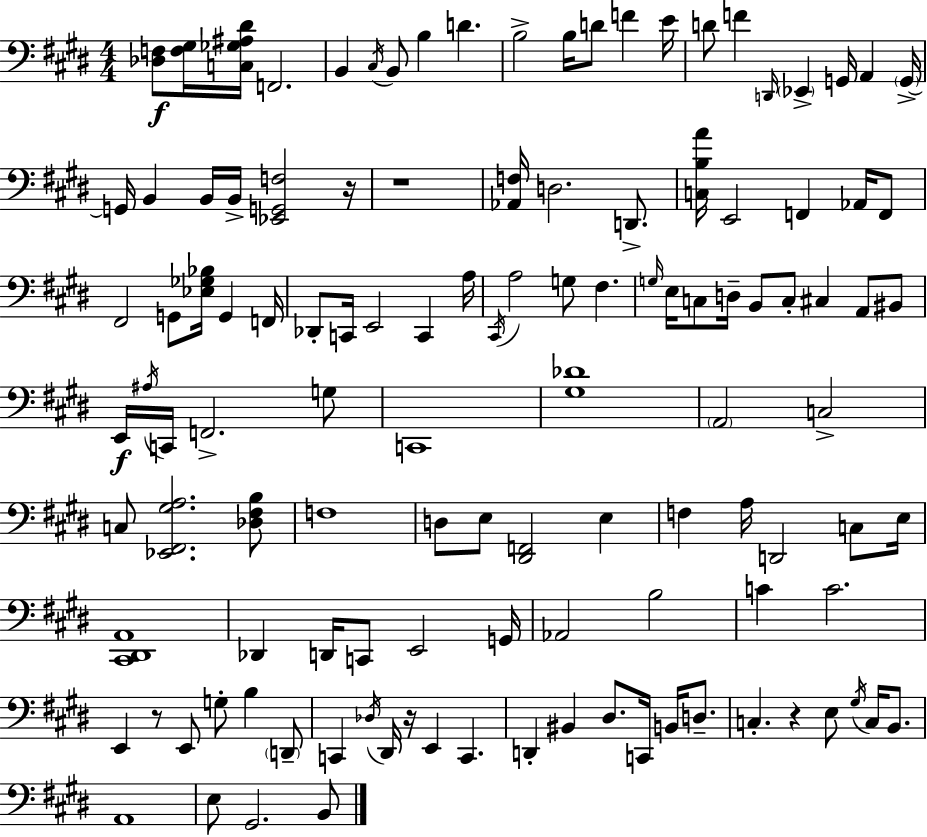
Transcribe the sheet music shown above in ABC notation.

X:1
T:
M:4/4
L:1/8
K:E clef=bass
!f![_D,=F,] [=F,G,]/2 [=C,_G,^A,^D]/2 =F,,6 | B,,2 {/C,/2} B,, B,2 =D3 | !accent!B,4 B,/2 =D =F2 E/2 | =D =F2 {=D,,/2} !accent!_E,,2 =G,,/2 A,,2 !accent!=G,,/2- |
=G,,/2 B,,2 B,,/2 !accent!B,,/2 [_E,,=G,,=F,]4 z/2 | z8 | [_A,,=F,]/2 =D,6 !accent!=D,,3/2 | [=C,B,A]/2 E,,4 =F,,2 _A,,/2 =F,, |
F,,4 =G,, [_E,_G,_B,]/2 =G,,2 =F,,/2 | ._D,, =C,,/2 E,,4 =C,,2 A,/2 | {/C,,/2} A,4 =G, F,3 | {=G,/2} E,/2 =C, !tenuto!=D,/2 B,, .=C, ^C,2 A,, ^B,, |
!f!E,,/2 {/^A,/2} =C,,/2 !accent!=F,,6 =G, | =C,,8 | [G,_D]8 | A,,4 !accent!=C,4 |
=C, [_E,,F,,G,A,]6 [_D,F,B,] | =F,8 | =D, E, [^D,,=F,,]4 E,2 | =F,2 A,/2 =D,,4 =C, E,/2 |
[C,,D,,A,,]8 | _D,,2 =D,,/2 =C,, E,,4 =G,,/2 | _A,,4 B,4 | =C2 =C6 |
E,,2 z E,, .=G, B,2 !tenuto!=D,, | =C,,2 {/_D,/2} ^D,,/2 z/2 E,,2 =C,,3 | .=D,,2 ^B,,2 ^D,3/2 =C,,/2 =B,,/2 !tenuto!=D,3/2 | .=C,3 z2 E, {/G,/2} =C,/2 B,,3/2 |
A,,8 | E, G,,6 B,, |]